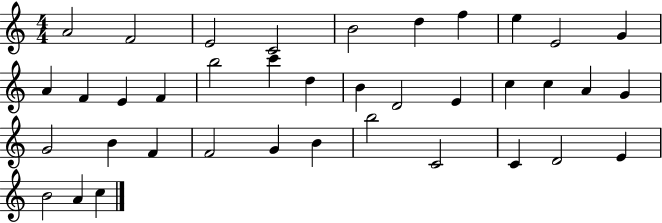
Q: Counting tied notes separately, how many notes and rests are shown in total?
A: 38